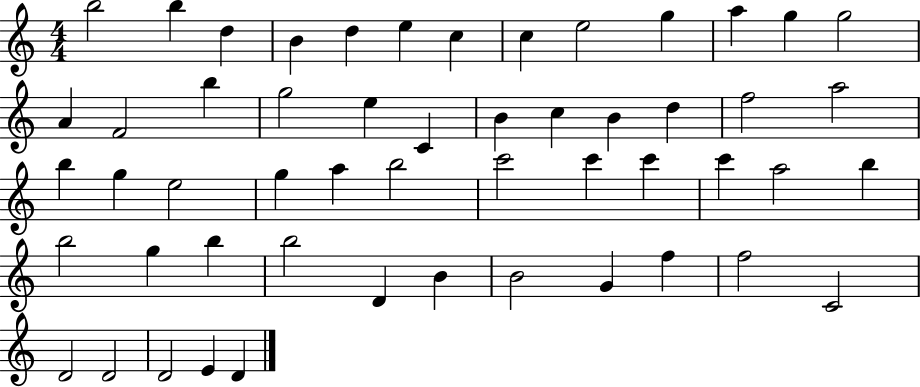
B5/h B5/q D5/q B4/q D5/q E5/q C5/q C5/q E5/h G5/q A5/q G5/q G5/h A4/q F4/h B5/q G5/h E5/q C4/q B4/q C5/q B4/q D5/q F5/h A5/h B5/q G5/q E5/h G5/q A5/q B5/h C6/h C6/q C6/q C6/q A5/h B5/q B5/h G5/q B5/q B5/h D4/q B4/q B4/h G4/q F5/q F5/h C4/h D4/h D4/h D4/h E4/q D4/q